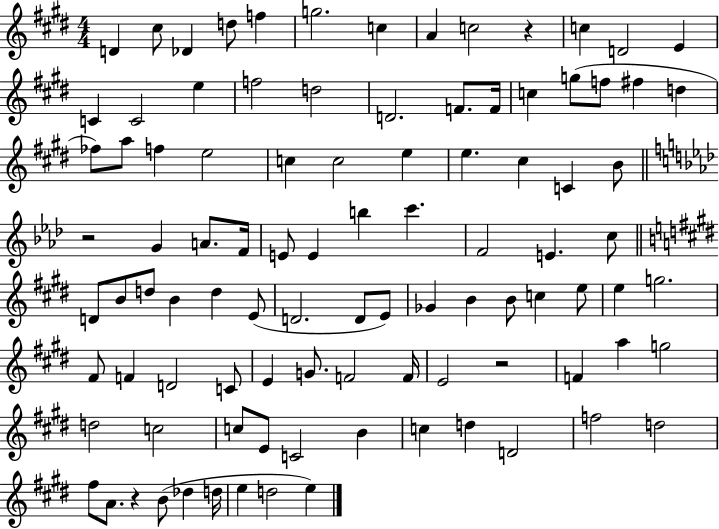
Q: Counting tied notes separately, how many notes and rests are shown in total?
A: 97